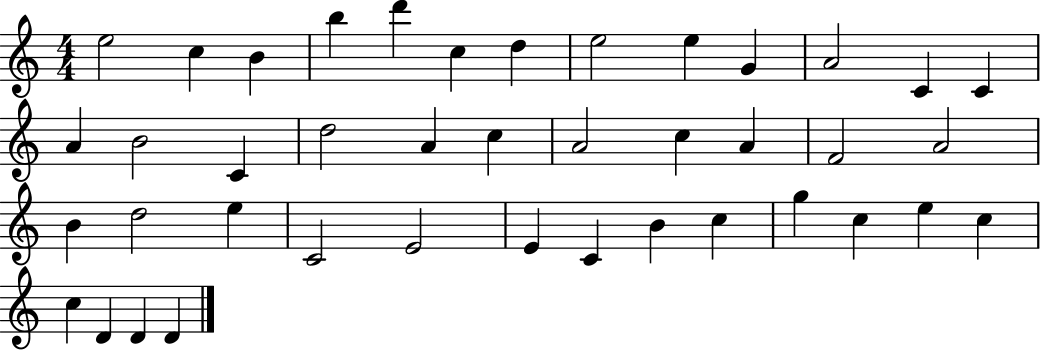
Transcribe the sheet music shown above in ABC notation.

X:1
T:
M:4/4
L:1/8
K:C
e4 c2 B2 | b2 d'2 c2 d2 | e4 e2 G2 | A4 C2 C2 |
A2 B4 C2 | d4 A2 c2 | A4 c2 A2 | F4 A4 |
B2 d4 e2 | C4 E4 | E2 C2 B2 c2 | g2 c2 e2 c2 |
c2 D2 D2 D2 |]